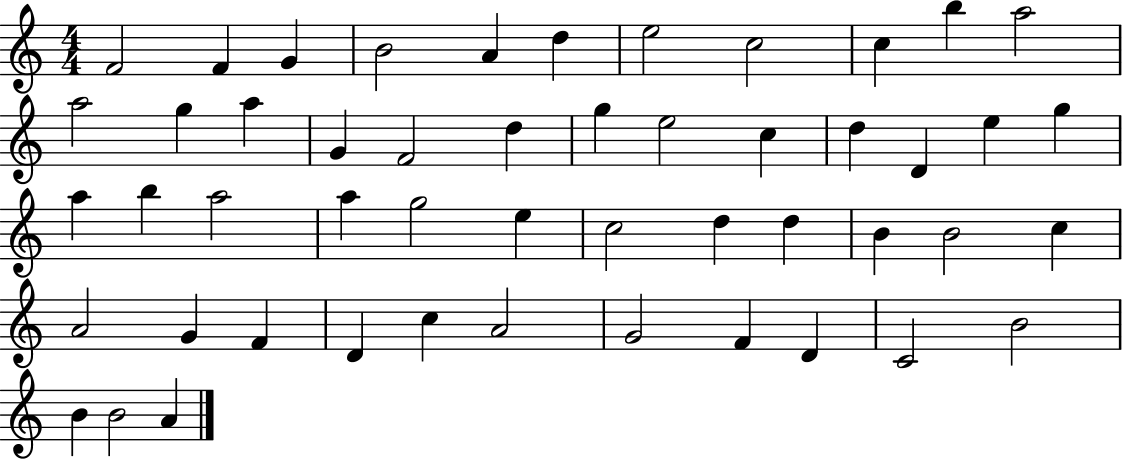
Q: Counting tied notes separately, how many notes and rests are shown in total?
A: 50